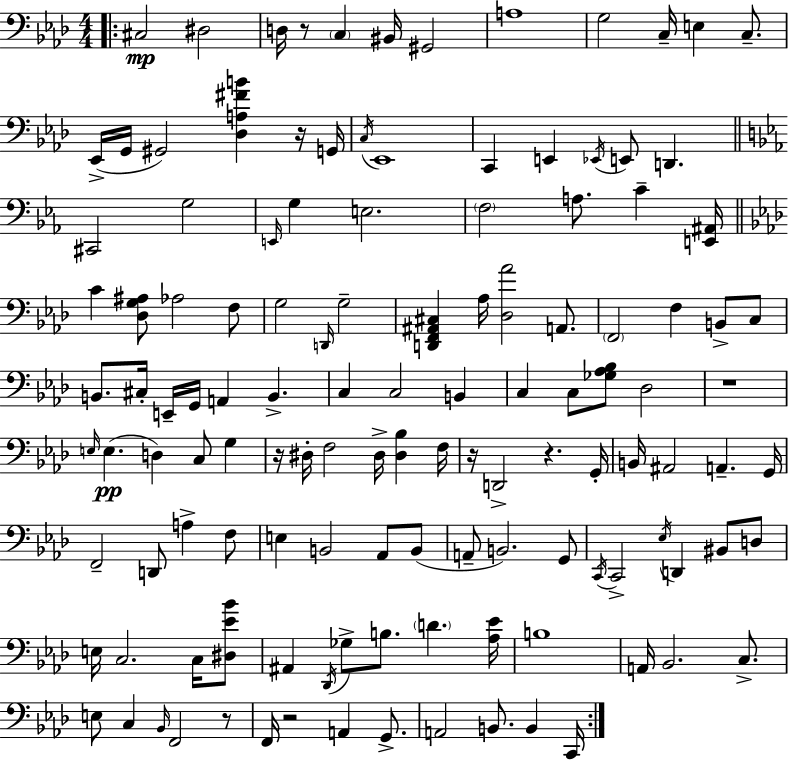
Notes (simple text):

C#3/h D#3/h D3/s R/e C3/q B#2/s G#2/h A3/w G3/h C3/s E3/q C3/e. Eb2/s G2/s G#2/h [Db3,A3,F#4,B4]/q R/s G2/s {C3/s} Eb2/w C2/q E2/q {Eb2/s} E2/e D2/q. C#2/h G3/h {E2/s} G3/q E3/h. F3/h A3/e. C4/q [E2,A#2]/s C4/q [Db3,G3,A#3]/e Ab3/h F3/e G3/h {D2/s} G3/h [D2,F2,A#2,C#3]/q Ab3/s [Db3,Ab4]/h A2/e. F2/h F3/q B2/e C3/e B2/e. C#3/s E2/s G2/s A2/q B2/q. C3/q C3/h B2/q C3/q C3/e [Gb3,Ab3,Bb3]/e Db3/h R/w {E3/s} E3/q. D3/q C3/e G3/q R/s D#3/s F3/h D#3/s [D#3,Bb3]/q F3/s R/s D2/h R/q. G2/s B2/s A#2/h A2/q. G2/s F2/h D2/e A3/q F3/e E3/q B2/h Ab2/e B2/e A2/e B2/h. G2/e {C2/s} C2/h {Eb3/s} D2/q B#2/e D3/e E3/s C3/h. C3/s [D#3,Eb4,Bb4]/e A#2/q {Db2/s} Gb3/e B3/e. D4/q. [Ab3,Eb4]/s B3/w A2/s Bb2/h. C3/e. E3/e C3/q {Bb2/s} F2/h R/e F2/s R/h A2/q G2/e. A2/h B2/e. B2/q C2/s